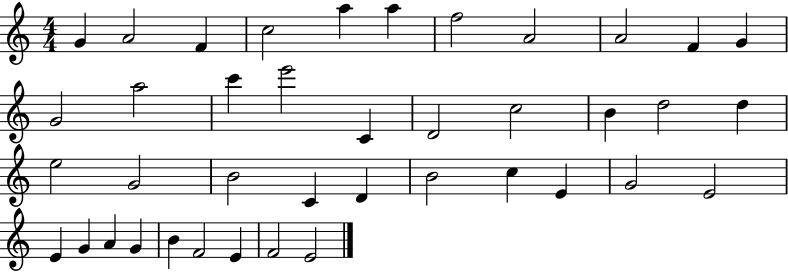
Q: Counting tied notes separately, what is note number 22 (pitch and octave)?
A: E5